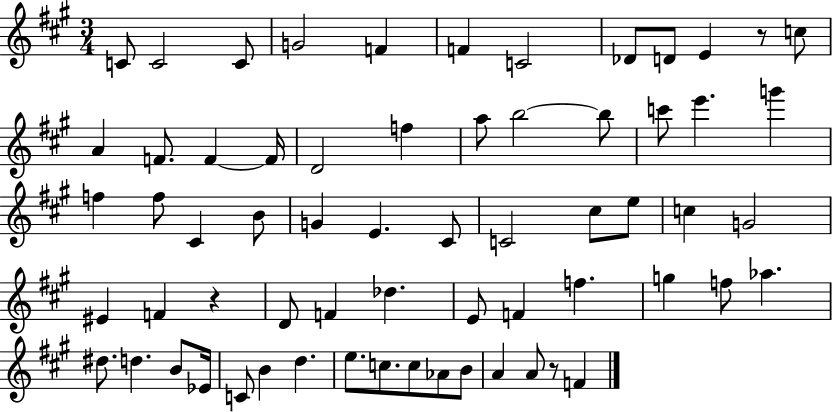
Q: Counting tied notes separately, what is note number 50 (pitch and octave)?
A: Eb4